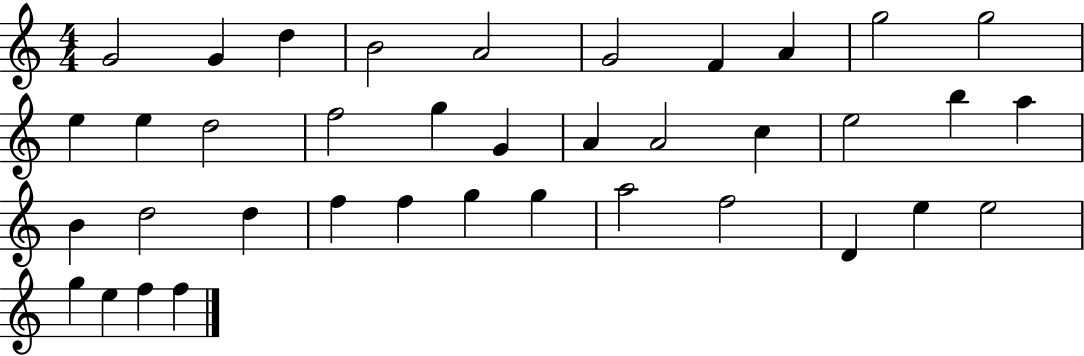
X:1
T:
M:4/4
L:1/8
K:C
G4 G2 d2 | B4 A4 | G4 F2 A2 | g4 g4 |
e2 e2 d4 | f4 g2 G2 | A2 A4 c2 | e4 b2 a2 |
B2 d4 d2 | f2 f2 g2 g2 | a4 f4 | D2 e2 e4 |
g2 e2 f2 f2 |]